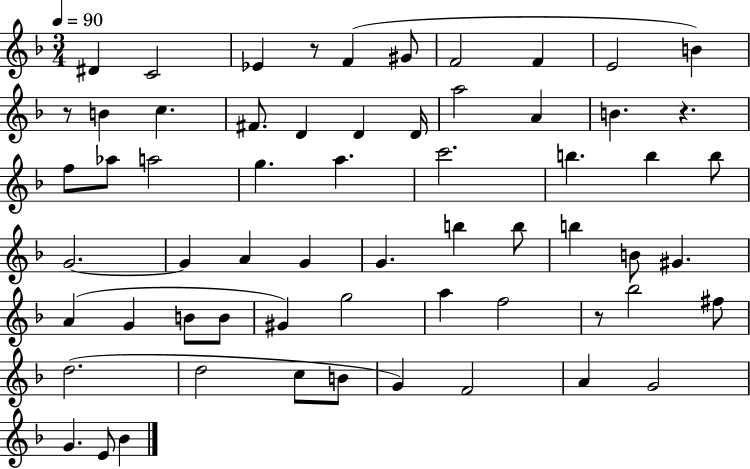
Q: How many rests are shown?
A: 4